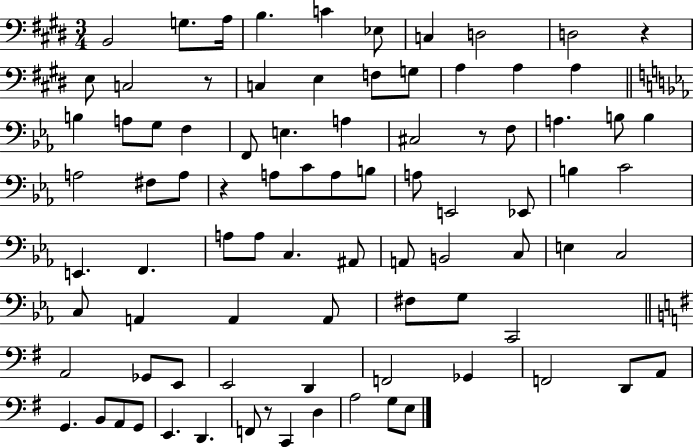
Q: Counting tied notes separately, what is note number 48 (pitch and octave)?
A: A#2